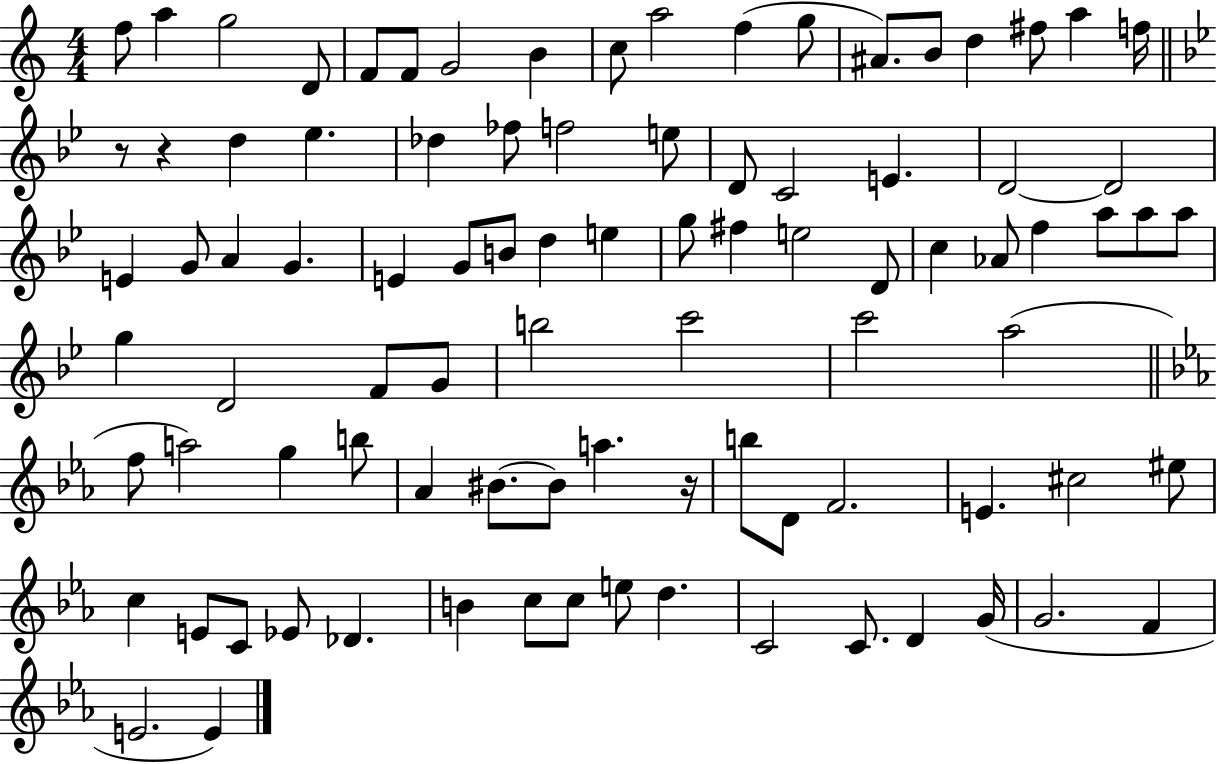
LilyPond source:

{
  \clef treble
  \numericTimeSignature
  \time 4/4
  \key c \major
  f''8 a''4 g''2 d'8 | f'8 f'8 g'2 b'4 | c''8 a''2 f''4( g''8 | ais'8.) b'8 d''4 fis''8 a''4 f''16 | \break \bar "||" \break \key bes \major r8 r4 d''4 ees''4. | des''4 fes''8 f''2 e''8 | d'8 c'2 e'4. | d'2~ d'2 | \break e'4 g'8 a'4 g'4. | e'4 g'8 b'8 d''4 e''4 | g''8 fis''4 e''2 d'8 | c''4 aes'8 f''4 a''8 a''8 a''8 | \break g''4 d'2 f'8 g'8 | b''2 c'''2 | c'''2 a''2( | \bar "||" \break \key ees \major f''8 a''2) g''4 b''8 | aes'4 bis'8.~ bis'8 a''4. r16 | b''8 d'8 f'2. | e'4. cis''2 eis''8 | \break c''4 e'8 c'8 ees'8 des'4. | b'4 c''8 c''8 e''8 d''4. | c'2 c'8. d'4 g'16( | g'2. f'4 | \break e'2. e'4) | \bar "|."
}